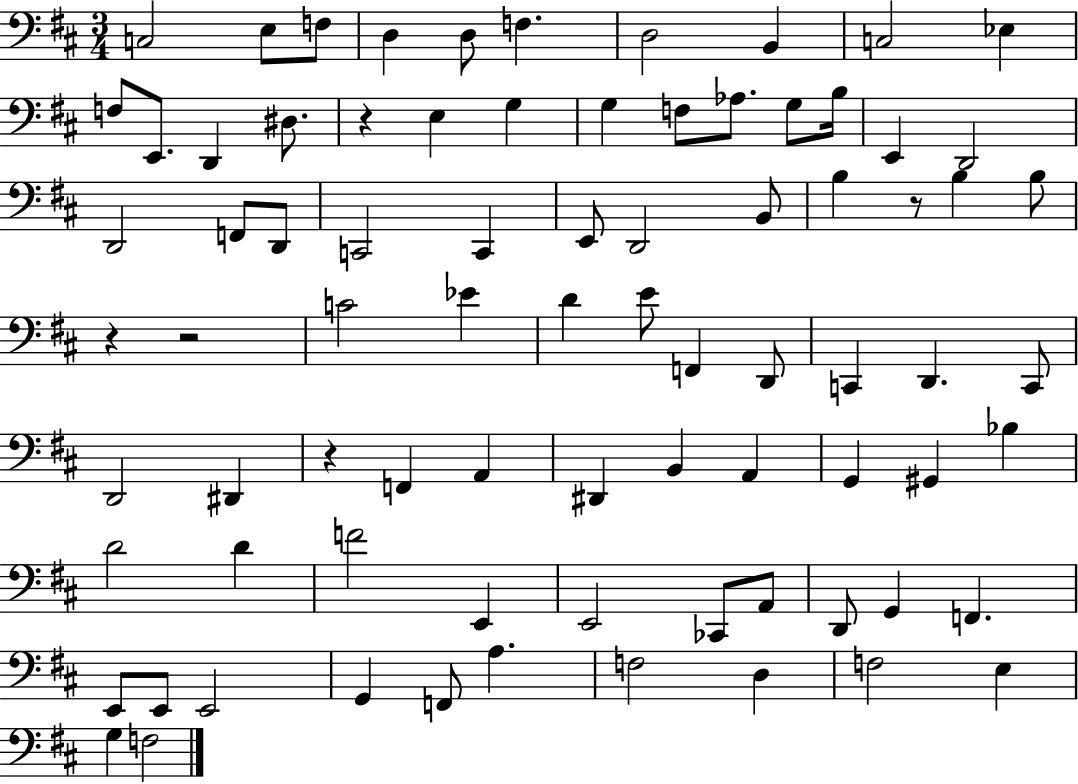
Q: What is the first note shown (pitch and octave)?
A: C3